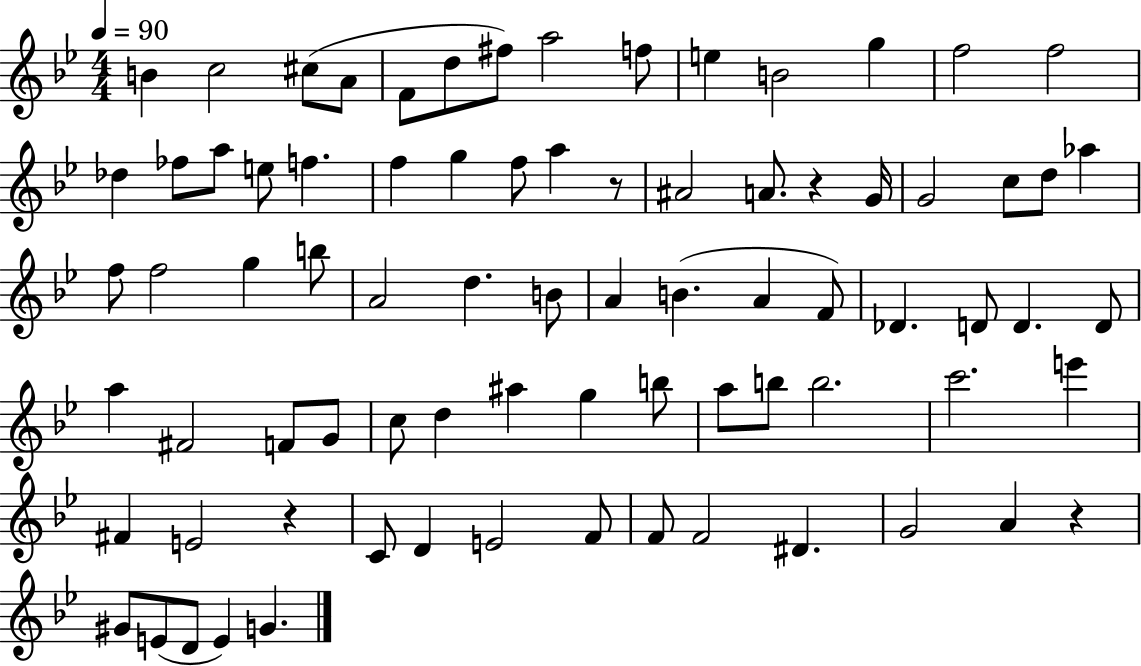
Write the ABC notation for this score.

X:1
T:
M:4/4
L:1/8
Q:1/4=90
K:Bb
=B2 c4 (^c A | F d ^f) a4 =f | =e2 =B4 g2 | f4 f4 |
_d2 _f a =e =f3 | f2 g2 f a2 z | ^A4 =A3/2 z2 G/2 | G4 c d _a2 |
f f4 g2 =b | A4 d3 =B | A2 (=B3 A2 F) | _D3 =D =D3 =D |
a2 ^F4 =F G | c d2 ^a2 g2 =b | a =b =b6 | c'6 =e'2 |
^F2 =E4 z2 | C D2 =E4 F | F F4 ^D3 | G4 A2 z2 |
^G (=E D =E2) =G3 |]